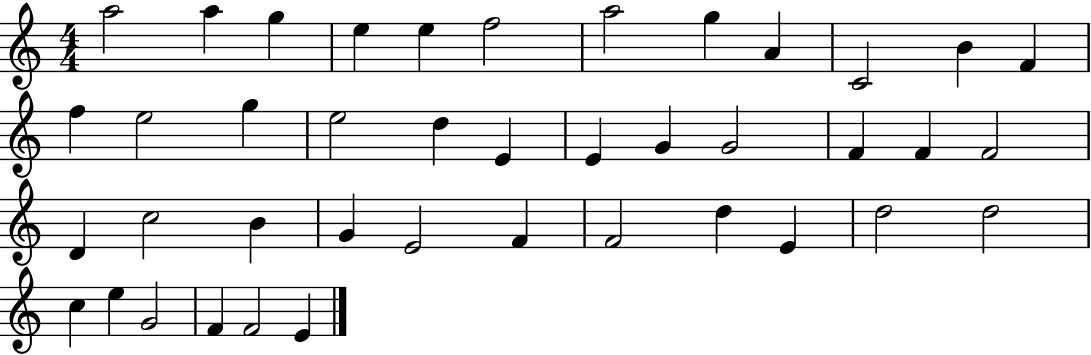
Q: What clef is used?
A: treble